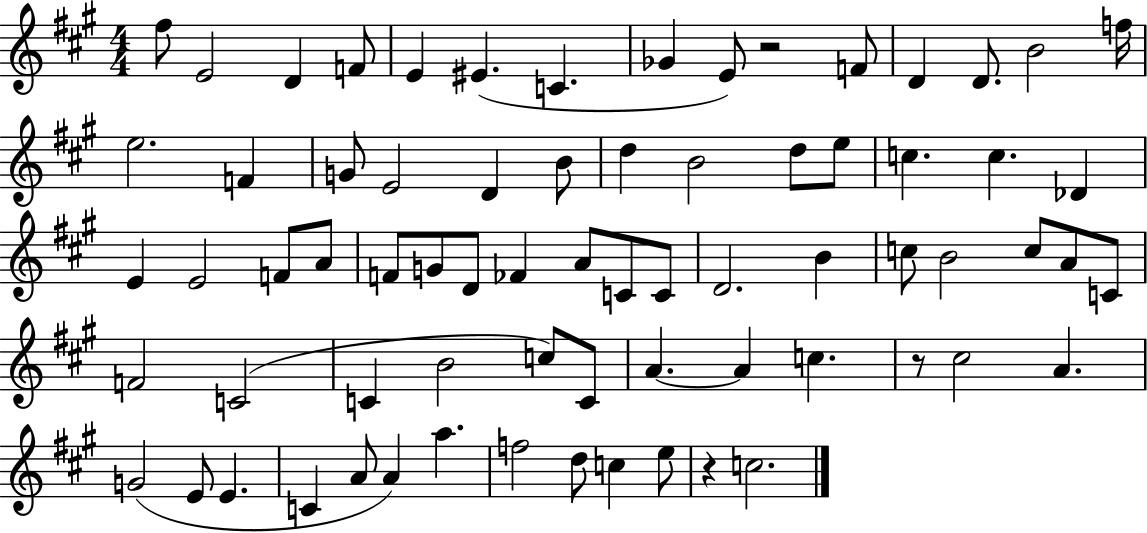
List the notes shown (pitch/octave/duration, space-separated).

F#5/e E4/h D4/q F4/e E4/q E#4/q. C4/q. Gb4/q E4/e R/h F4/e D4/q D4/e. B4/h F5/s E5/h. F4/q G4/e E4/h D4/q B4/e D5/q B4/h D5/e E5/e C5/q. C5/q. Db4/q E4/q E4/h F4/e A4/e F4/e G4/e D4/e Fb4/q A4/e C4/e C4/e D4/h. B4/q C5/e B4/h C5/e A4/e C4/e F4/h C4/h C4/q B4/h C5/e C4/e A4/q. A4/q C5/q. R/e C#5/h A4/q. G4/h E4/e E4/q. C4/q A4/e A4/q A5/q. F5/h D5/e C5/q E5/e R/q C5/h.